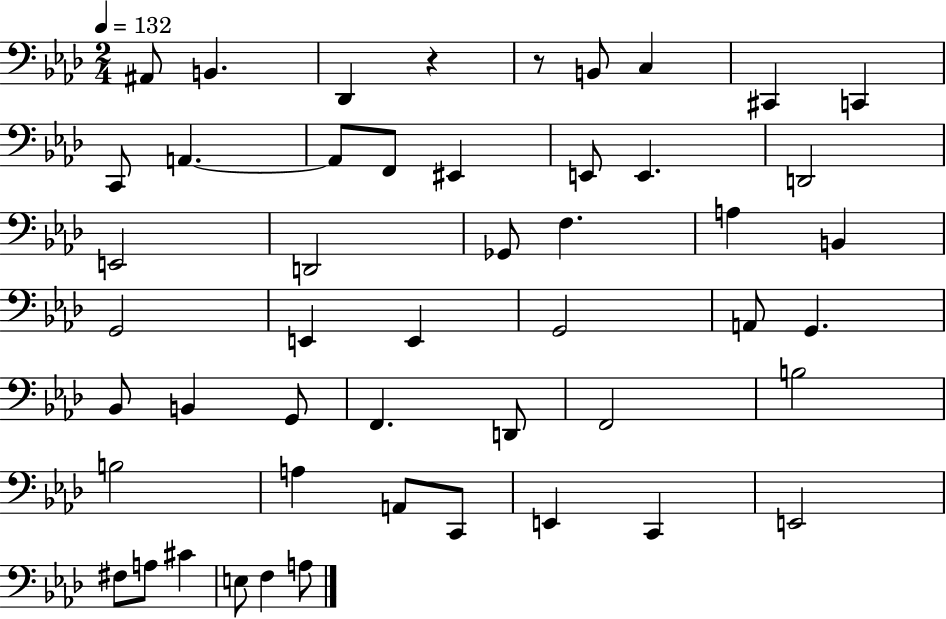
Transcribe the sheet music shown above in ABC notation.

X:1
T:
M:2/4
L:1/8
Q:1/4=132
K:Ab clef=bass
^A,, =B,,3 | D,,2 z2 | z =B,, C,2 | ^C,,2 =C,,2 |
C,, =A,,3- | =A,, F,, ^E,,2 | =E,, =E,,3 | =D,,4 |
=E,,4 | =D,,4 | _G,, F,3 | =A,2 =B,,2 |
G,,4 | =E,,2 =E,,2 | G,,4 | =A,, G,,3 |
B,, =B,,2 G,, | F,,3 =D,, | F,,4 | =B,4 |
=B,4 | =A,2 =A,, C,, | =E,,2 C,,2 | =E,,4 |
^F, =A, ^C2 | =E, F,2 =A, |]